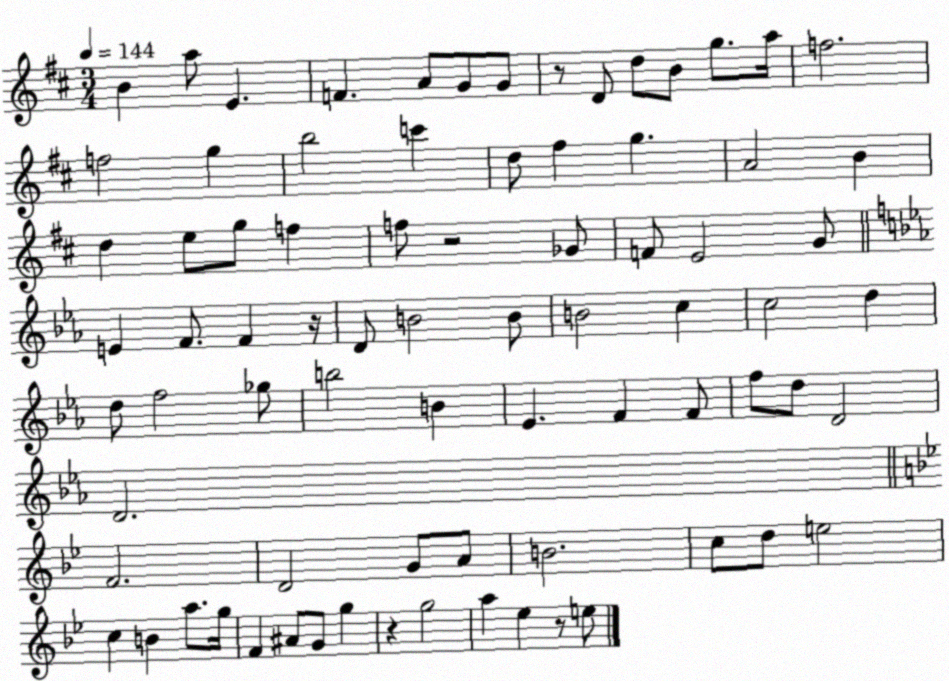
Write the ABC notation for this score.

X:1
T:
M:3/4
L:1/8
Q:1/4=144
K:D
B2 a E3 | =F3 A G G | z D d B g3/2 a/2 | =f6 |
=f4 g2 | b4 =c'2 | d f2 g3 | A4 B2 |
d2 e g =f2 | =f z4 _G | =F E4 G ||
K:Eb
=E2 F3/2 F2 z/2 | D =B4 =B | =B4 c2 | c4 d2 |
d f4 _g | =b4 =B2 | E3 F2 F | f d D4 |
D6 ||
K:Gm
F6 | D4 G A | =B6 | c d =e4 |
c2 =B2 a3/2 g/2 | F2 ^A G g2 | z2 g4 | a2 e2 z =e |]